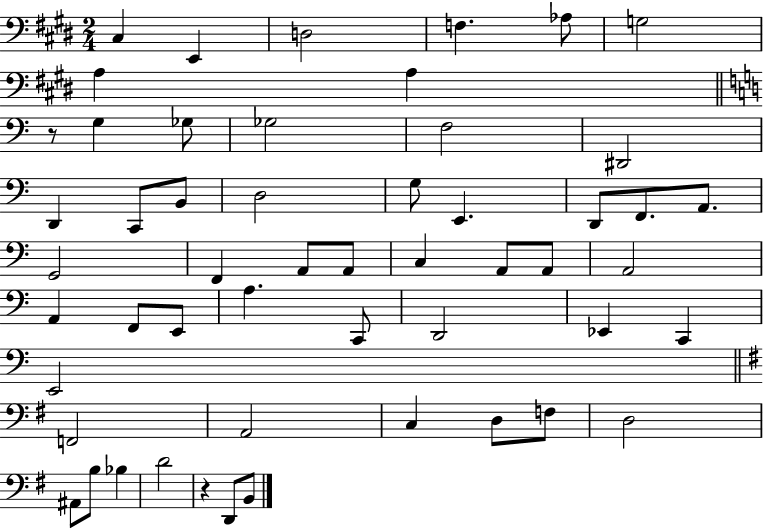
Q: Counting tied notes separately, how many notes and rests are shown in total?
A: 53